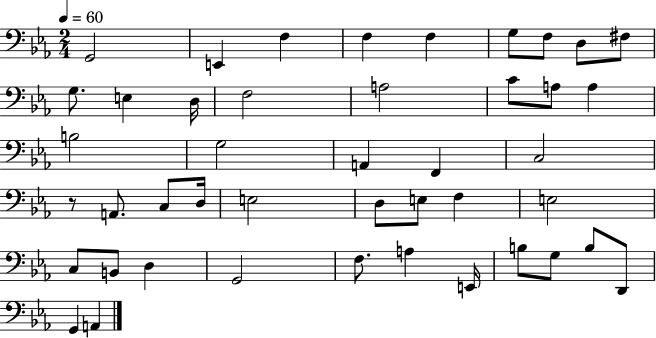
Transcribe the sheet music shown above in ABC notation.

X:1
T:
M:2/4
L:1/8
Q:1/4=60
K:Eb clef=bass
G,,4 | =E,,2 F,2 | F,2 F,2 | G, F, D, ^F, |
G,3/2 =E,2 D,/2 | F,4 | =A,4 | C =A, =A,2 |
=B,4 | G,4 | =A,,2 F,,2 | C,4 |
z =A,,3/2 C, D,/2 | =E,4 | D, =E, F,2 | =E,4 |
C, =B,, D,2 | G,,4 | F,3/2 =A,2 =E,,/2 | =B, G, =B, D,, |
G,,2 =A,,2 |]